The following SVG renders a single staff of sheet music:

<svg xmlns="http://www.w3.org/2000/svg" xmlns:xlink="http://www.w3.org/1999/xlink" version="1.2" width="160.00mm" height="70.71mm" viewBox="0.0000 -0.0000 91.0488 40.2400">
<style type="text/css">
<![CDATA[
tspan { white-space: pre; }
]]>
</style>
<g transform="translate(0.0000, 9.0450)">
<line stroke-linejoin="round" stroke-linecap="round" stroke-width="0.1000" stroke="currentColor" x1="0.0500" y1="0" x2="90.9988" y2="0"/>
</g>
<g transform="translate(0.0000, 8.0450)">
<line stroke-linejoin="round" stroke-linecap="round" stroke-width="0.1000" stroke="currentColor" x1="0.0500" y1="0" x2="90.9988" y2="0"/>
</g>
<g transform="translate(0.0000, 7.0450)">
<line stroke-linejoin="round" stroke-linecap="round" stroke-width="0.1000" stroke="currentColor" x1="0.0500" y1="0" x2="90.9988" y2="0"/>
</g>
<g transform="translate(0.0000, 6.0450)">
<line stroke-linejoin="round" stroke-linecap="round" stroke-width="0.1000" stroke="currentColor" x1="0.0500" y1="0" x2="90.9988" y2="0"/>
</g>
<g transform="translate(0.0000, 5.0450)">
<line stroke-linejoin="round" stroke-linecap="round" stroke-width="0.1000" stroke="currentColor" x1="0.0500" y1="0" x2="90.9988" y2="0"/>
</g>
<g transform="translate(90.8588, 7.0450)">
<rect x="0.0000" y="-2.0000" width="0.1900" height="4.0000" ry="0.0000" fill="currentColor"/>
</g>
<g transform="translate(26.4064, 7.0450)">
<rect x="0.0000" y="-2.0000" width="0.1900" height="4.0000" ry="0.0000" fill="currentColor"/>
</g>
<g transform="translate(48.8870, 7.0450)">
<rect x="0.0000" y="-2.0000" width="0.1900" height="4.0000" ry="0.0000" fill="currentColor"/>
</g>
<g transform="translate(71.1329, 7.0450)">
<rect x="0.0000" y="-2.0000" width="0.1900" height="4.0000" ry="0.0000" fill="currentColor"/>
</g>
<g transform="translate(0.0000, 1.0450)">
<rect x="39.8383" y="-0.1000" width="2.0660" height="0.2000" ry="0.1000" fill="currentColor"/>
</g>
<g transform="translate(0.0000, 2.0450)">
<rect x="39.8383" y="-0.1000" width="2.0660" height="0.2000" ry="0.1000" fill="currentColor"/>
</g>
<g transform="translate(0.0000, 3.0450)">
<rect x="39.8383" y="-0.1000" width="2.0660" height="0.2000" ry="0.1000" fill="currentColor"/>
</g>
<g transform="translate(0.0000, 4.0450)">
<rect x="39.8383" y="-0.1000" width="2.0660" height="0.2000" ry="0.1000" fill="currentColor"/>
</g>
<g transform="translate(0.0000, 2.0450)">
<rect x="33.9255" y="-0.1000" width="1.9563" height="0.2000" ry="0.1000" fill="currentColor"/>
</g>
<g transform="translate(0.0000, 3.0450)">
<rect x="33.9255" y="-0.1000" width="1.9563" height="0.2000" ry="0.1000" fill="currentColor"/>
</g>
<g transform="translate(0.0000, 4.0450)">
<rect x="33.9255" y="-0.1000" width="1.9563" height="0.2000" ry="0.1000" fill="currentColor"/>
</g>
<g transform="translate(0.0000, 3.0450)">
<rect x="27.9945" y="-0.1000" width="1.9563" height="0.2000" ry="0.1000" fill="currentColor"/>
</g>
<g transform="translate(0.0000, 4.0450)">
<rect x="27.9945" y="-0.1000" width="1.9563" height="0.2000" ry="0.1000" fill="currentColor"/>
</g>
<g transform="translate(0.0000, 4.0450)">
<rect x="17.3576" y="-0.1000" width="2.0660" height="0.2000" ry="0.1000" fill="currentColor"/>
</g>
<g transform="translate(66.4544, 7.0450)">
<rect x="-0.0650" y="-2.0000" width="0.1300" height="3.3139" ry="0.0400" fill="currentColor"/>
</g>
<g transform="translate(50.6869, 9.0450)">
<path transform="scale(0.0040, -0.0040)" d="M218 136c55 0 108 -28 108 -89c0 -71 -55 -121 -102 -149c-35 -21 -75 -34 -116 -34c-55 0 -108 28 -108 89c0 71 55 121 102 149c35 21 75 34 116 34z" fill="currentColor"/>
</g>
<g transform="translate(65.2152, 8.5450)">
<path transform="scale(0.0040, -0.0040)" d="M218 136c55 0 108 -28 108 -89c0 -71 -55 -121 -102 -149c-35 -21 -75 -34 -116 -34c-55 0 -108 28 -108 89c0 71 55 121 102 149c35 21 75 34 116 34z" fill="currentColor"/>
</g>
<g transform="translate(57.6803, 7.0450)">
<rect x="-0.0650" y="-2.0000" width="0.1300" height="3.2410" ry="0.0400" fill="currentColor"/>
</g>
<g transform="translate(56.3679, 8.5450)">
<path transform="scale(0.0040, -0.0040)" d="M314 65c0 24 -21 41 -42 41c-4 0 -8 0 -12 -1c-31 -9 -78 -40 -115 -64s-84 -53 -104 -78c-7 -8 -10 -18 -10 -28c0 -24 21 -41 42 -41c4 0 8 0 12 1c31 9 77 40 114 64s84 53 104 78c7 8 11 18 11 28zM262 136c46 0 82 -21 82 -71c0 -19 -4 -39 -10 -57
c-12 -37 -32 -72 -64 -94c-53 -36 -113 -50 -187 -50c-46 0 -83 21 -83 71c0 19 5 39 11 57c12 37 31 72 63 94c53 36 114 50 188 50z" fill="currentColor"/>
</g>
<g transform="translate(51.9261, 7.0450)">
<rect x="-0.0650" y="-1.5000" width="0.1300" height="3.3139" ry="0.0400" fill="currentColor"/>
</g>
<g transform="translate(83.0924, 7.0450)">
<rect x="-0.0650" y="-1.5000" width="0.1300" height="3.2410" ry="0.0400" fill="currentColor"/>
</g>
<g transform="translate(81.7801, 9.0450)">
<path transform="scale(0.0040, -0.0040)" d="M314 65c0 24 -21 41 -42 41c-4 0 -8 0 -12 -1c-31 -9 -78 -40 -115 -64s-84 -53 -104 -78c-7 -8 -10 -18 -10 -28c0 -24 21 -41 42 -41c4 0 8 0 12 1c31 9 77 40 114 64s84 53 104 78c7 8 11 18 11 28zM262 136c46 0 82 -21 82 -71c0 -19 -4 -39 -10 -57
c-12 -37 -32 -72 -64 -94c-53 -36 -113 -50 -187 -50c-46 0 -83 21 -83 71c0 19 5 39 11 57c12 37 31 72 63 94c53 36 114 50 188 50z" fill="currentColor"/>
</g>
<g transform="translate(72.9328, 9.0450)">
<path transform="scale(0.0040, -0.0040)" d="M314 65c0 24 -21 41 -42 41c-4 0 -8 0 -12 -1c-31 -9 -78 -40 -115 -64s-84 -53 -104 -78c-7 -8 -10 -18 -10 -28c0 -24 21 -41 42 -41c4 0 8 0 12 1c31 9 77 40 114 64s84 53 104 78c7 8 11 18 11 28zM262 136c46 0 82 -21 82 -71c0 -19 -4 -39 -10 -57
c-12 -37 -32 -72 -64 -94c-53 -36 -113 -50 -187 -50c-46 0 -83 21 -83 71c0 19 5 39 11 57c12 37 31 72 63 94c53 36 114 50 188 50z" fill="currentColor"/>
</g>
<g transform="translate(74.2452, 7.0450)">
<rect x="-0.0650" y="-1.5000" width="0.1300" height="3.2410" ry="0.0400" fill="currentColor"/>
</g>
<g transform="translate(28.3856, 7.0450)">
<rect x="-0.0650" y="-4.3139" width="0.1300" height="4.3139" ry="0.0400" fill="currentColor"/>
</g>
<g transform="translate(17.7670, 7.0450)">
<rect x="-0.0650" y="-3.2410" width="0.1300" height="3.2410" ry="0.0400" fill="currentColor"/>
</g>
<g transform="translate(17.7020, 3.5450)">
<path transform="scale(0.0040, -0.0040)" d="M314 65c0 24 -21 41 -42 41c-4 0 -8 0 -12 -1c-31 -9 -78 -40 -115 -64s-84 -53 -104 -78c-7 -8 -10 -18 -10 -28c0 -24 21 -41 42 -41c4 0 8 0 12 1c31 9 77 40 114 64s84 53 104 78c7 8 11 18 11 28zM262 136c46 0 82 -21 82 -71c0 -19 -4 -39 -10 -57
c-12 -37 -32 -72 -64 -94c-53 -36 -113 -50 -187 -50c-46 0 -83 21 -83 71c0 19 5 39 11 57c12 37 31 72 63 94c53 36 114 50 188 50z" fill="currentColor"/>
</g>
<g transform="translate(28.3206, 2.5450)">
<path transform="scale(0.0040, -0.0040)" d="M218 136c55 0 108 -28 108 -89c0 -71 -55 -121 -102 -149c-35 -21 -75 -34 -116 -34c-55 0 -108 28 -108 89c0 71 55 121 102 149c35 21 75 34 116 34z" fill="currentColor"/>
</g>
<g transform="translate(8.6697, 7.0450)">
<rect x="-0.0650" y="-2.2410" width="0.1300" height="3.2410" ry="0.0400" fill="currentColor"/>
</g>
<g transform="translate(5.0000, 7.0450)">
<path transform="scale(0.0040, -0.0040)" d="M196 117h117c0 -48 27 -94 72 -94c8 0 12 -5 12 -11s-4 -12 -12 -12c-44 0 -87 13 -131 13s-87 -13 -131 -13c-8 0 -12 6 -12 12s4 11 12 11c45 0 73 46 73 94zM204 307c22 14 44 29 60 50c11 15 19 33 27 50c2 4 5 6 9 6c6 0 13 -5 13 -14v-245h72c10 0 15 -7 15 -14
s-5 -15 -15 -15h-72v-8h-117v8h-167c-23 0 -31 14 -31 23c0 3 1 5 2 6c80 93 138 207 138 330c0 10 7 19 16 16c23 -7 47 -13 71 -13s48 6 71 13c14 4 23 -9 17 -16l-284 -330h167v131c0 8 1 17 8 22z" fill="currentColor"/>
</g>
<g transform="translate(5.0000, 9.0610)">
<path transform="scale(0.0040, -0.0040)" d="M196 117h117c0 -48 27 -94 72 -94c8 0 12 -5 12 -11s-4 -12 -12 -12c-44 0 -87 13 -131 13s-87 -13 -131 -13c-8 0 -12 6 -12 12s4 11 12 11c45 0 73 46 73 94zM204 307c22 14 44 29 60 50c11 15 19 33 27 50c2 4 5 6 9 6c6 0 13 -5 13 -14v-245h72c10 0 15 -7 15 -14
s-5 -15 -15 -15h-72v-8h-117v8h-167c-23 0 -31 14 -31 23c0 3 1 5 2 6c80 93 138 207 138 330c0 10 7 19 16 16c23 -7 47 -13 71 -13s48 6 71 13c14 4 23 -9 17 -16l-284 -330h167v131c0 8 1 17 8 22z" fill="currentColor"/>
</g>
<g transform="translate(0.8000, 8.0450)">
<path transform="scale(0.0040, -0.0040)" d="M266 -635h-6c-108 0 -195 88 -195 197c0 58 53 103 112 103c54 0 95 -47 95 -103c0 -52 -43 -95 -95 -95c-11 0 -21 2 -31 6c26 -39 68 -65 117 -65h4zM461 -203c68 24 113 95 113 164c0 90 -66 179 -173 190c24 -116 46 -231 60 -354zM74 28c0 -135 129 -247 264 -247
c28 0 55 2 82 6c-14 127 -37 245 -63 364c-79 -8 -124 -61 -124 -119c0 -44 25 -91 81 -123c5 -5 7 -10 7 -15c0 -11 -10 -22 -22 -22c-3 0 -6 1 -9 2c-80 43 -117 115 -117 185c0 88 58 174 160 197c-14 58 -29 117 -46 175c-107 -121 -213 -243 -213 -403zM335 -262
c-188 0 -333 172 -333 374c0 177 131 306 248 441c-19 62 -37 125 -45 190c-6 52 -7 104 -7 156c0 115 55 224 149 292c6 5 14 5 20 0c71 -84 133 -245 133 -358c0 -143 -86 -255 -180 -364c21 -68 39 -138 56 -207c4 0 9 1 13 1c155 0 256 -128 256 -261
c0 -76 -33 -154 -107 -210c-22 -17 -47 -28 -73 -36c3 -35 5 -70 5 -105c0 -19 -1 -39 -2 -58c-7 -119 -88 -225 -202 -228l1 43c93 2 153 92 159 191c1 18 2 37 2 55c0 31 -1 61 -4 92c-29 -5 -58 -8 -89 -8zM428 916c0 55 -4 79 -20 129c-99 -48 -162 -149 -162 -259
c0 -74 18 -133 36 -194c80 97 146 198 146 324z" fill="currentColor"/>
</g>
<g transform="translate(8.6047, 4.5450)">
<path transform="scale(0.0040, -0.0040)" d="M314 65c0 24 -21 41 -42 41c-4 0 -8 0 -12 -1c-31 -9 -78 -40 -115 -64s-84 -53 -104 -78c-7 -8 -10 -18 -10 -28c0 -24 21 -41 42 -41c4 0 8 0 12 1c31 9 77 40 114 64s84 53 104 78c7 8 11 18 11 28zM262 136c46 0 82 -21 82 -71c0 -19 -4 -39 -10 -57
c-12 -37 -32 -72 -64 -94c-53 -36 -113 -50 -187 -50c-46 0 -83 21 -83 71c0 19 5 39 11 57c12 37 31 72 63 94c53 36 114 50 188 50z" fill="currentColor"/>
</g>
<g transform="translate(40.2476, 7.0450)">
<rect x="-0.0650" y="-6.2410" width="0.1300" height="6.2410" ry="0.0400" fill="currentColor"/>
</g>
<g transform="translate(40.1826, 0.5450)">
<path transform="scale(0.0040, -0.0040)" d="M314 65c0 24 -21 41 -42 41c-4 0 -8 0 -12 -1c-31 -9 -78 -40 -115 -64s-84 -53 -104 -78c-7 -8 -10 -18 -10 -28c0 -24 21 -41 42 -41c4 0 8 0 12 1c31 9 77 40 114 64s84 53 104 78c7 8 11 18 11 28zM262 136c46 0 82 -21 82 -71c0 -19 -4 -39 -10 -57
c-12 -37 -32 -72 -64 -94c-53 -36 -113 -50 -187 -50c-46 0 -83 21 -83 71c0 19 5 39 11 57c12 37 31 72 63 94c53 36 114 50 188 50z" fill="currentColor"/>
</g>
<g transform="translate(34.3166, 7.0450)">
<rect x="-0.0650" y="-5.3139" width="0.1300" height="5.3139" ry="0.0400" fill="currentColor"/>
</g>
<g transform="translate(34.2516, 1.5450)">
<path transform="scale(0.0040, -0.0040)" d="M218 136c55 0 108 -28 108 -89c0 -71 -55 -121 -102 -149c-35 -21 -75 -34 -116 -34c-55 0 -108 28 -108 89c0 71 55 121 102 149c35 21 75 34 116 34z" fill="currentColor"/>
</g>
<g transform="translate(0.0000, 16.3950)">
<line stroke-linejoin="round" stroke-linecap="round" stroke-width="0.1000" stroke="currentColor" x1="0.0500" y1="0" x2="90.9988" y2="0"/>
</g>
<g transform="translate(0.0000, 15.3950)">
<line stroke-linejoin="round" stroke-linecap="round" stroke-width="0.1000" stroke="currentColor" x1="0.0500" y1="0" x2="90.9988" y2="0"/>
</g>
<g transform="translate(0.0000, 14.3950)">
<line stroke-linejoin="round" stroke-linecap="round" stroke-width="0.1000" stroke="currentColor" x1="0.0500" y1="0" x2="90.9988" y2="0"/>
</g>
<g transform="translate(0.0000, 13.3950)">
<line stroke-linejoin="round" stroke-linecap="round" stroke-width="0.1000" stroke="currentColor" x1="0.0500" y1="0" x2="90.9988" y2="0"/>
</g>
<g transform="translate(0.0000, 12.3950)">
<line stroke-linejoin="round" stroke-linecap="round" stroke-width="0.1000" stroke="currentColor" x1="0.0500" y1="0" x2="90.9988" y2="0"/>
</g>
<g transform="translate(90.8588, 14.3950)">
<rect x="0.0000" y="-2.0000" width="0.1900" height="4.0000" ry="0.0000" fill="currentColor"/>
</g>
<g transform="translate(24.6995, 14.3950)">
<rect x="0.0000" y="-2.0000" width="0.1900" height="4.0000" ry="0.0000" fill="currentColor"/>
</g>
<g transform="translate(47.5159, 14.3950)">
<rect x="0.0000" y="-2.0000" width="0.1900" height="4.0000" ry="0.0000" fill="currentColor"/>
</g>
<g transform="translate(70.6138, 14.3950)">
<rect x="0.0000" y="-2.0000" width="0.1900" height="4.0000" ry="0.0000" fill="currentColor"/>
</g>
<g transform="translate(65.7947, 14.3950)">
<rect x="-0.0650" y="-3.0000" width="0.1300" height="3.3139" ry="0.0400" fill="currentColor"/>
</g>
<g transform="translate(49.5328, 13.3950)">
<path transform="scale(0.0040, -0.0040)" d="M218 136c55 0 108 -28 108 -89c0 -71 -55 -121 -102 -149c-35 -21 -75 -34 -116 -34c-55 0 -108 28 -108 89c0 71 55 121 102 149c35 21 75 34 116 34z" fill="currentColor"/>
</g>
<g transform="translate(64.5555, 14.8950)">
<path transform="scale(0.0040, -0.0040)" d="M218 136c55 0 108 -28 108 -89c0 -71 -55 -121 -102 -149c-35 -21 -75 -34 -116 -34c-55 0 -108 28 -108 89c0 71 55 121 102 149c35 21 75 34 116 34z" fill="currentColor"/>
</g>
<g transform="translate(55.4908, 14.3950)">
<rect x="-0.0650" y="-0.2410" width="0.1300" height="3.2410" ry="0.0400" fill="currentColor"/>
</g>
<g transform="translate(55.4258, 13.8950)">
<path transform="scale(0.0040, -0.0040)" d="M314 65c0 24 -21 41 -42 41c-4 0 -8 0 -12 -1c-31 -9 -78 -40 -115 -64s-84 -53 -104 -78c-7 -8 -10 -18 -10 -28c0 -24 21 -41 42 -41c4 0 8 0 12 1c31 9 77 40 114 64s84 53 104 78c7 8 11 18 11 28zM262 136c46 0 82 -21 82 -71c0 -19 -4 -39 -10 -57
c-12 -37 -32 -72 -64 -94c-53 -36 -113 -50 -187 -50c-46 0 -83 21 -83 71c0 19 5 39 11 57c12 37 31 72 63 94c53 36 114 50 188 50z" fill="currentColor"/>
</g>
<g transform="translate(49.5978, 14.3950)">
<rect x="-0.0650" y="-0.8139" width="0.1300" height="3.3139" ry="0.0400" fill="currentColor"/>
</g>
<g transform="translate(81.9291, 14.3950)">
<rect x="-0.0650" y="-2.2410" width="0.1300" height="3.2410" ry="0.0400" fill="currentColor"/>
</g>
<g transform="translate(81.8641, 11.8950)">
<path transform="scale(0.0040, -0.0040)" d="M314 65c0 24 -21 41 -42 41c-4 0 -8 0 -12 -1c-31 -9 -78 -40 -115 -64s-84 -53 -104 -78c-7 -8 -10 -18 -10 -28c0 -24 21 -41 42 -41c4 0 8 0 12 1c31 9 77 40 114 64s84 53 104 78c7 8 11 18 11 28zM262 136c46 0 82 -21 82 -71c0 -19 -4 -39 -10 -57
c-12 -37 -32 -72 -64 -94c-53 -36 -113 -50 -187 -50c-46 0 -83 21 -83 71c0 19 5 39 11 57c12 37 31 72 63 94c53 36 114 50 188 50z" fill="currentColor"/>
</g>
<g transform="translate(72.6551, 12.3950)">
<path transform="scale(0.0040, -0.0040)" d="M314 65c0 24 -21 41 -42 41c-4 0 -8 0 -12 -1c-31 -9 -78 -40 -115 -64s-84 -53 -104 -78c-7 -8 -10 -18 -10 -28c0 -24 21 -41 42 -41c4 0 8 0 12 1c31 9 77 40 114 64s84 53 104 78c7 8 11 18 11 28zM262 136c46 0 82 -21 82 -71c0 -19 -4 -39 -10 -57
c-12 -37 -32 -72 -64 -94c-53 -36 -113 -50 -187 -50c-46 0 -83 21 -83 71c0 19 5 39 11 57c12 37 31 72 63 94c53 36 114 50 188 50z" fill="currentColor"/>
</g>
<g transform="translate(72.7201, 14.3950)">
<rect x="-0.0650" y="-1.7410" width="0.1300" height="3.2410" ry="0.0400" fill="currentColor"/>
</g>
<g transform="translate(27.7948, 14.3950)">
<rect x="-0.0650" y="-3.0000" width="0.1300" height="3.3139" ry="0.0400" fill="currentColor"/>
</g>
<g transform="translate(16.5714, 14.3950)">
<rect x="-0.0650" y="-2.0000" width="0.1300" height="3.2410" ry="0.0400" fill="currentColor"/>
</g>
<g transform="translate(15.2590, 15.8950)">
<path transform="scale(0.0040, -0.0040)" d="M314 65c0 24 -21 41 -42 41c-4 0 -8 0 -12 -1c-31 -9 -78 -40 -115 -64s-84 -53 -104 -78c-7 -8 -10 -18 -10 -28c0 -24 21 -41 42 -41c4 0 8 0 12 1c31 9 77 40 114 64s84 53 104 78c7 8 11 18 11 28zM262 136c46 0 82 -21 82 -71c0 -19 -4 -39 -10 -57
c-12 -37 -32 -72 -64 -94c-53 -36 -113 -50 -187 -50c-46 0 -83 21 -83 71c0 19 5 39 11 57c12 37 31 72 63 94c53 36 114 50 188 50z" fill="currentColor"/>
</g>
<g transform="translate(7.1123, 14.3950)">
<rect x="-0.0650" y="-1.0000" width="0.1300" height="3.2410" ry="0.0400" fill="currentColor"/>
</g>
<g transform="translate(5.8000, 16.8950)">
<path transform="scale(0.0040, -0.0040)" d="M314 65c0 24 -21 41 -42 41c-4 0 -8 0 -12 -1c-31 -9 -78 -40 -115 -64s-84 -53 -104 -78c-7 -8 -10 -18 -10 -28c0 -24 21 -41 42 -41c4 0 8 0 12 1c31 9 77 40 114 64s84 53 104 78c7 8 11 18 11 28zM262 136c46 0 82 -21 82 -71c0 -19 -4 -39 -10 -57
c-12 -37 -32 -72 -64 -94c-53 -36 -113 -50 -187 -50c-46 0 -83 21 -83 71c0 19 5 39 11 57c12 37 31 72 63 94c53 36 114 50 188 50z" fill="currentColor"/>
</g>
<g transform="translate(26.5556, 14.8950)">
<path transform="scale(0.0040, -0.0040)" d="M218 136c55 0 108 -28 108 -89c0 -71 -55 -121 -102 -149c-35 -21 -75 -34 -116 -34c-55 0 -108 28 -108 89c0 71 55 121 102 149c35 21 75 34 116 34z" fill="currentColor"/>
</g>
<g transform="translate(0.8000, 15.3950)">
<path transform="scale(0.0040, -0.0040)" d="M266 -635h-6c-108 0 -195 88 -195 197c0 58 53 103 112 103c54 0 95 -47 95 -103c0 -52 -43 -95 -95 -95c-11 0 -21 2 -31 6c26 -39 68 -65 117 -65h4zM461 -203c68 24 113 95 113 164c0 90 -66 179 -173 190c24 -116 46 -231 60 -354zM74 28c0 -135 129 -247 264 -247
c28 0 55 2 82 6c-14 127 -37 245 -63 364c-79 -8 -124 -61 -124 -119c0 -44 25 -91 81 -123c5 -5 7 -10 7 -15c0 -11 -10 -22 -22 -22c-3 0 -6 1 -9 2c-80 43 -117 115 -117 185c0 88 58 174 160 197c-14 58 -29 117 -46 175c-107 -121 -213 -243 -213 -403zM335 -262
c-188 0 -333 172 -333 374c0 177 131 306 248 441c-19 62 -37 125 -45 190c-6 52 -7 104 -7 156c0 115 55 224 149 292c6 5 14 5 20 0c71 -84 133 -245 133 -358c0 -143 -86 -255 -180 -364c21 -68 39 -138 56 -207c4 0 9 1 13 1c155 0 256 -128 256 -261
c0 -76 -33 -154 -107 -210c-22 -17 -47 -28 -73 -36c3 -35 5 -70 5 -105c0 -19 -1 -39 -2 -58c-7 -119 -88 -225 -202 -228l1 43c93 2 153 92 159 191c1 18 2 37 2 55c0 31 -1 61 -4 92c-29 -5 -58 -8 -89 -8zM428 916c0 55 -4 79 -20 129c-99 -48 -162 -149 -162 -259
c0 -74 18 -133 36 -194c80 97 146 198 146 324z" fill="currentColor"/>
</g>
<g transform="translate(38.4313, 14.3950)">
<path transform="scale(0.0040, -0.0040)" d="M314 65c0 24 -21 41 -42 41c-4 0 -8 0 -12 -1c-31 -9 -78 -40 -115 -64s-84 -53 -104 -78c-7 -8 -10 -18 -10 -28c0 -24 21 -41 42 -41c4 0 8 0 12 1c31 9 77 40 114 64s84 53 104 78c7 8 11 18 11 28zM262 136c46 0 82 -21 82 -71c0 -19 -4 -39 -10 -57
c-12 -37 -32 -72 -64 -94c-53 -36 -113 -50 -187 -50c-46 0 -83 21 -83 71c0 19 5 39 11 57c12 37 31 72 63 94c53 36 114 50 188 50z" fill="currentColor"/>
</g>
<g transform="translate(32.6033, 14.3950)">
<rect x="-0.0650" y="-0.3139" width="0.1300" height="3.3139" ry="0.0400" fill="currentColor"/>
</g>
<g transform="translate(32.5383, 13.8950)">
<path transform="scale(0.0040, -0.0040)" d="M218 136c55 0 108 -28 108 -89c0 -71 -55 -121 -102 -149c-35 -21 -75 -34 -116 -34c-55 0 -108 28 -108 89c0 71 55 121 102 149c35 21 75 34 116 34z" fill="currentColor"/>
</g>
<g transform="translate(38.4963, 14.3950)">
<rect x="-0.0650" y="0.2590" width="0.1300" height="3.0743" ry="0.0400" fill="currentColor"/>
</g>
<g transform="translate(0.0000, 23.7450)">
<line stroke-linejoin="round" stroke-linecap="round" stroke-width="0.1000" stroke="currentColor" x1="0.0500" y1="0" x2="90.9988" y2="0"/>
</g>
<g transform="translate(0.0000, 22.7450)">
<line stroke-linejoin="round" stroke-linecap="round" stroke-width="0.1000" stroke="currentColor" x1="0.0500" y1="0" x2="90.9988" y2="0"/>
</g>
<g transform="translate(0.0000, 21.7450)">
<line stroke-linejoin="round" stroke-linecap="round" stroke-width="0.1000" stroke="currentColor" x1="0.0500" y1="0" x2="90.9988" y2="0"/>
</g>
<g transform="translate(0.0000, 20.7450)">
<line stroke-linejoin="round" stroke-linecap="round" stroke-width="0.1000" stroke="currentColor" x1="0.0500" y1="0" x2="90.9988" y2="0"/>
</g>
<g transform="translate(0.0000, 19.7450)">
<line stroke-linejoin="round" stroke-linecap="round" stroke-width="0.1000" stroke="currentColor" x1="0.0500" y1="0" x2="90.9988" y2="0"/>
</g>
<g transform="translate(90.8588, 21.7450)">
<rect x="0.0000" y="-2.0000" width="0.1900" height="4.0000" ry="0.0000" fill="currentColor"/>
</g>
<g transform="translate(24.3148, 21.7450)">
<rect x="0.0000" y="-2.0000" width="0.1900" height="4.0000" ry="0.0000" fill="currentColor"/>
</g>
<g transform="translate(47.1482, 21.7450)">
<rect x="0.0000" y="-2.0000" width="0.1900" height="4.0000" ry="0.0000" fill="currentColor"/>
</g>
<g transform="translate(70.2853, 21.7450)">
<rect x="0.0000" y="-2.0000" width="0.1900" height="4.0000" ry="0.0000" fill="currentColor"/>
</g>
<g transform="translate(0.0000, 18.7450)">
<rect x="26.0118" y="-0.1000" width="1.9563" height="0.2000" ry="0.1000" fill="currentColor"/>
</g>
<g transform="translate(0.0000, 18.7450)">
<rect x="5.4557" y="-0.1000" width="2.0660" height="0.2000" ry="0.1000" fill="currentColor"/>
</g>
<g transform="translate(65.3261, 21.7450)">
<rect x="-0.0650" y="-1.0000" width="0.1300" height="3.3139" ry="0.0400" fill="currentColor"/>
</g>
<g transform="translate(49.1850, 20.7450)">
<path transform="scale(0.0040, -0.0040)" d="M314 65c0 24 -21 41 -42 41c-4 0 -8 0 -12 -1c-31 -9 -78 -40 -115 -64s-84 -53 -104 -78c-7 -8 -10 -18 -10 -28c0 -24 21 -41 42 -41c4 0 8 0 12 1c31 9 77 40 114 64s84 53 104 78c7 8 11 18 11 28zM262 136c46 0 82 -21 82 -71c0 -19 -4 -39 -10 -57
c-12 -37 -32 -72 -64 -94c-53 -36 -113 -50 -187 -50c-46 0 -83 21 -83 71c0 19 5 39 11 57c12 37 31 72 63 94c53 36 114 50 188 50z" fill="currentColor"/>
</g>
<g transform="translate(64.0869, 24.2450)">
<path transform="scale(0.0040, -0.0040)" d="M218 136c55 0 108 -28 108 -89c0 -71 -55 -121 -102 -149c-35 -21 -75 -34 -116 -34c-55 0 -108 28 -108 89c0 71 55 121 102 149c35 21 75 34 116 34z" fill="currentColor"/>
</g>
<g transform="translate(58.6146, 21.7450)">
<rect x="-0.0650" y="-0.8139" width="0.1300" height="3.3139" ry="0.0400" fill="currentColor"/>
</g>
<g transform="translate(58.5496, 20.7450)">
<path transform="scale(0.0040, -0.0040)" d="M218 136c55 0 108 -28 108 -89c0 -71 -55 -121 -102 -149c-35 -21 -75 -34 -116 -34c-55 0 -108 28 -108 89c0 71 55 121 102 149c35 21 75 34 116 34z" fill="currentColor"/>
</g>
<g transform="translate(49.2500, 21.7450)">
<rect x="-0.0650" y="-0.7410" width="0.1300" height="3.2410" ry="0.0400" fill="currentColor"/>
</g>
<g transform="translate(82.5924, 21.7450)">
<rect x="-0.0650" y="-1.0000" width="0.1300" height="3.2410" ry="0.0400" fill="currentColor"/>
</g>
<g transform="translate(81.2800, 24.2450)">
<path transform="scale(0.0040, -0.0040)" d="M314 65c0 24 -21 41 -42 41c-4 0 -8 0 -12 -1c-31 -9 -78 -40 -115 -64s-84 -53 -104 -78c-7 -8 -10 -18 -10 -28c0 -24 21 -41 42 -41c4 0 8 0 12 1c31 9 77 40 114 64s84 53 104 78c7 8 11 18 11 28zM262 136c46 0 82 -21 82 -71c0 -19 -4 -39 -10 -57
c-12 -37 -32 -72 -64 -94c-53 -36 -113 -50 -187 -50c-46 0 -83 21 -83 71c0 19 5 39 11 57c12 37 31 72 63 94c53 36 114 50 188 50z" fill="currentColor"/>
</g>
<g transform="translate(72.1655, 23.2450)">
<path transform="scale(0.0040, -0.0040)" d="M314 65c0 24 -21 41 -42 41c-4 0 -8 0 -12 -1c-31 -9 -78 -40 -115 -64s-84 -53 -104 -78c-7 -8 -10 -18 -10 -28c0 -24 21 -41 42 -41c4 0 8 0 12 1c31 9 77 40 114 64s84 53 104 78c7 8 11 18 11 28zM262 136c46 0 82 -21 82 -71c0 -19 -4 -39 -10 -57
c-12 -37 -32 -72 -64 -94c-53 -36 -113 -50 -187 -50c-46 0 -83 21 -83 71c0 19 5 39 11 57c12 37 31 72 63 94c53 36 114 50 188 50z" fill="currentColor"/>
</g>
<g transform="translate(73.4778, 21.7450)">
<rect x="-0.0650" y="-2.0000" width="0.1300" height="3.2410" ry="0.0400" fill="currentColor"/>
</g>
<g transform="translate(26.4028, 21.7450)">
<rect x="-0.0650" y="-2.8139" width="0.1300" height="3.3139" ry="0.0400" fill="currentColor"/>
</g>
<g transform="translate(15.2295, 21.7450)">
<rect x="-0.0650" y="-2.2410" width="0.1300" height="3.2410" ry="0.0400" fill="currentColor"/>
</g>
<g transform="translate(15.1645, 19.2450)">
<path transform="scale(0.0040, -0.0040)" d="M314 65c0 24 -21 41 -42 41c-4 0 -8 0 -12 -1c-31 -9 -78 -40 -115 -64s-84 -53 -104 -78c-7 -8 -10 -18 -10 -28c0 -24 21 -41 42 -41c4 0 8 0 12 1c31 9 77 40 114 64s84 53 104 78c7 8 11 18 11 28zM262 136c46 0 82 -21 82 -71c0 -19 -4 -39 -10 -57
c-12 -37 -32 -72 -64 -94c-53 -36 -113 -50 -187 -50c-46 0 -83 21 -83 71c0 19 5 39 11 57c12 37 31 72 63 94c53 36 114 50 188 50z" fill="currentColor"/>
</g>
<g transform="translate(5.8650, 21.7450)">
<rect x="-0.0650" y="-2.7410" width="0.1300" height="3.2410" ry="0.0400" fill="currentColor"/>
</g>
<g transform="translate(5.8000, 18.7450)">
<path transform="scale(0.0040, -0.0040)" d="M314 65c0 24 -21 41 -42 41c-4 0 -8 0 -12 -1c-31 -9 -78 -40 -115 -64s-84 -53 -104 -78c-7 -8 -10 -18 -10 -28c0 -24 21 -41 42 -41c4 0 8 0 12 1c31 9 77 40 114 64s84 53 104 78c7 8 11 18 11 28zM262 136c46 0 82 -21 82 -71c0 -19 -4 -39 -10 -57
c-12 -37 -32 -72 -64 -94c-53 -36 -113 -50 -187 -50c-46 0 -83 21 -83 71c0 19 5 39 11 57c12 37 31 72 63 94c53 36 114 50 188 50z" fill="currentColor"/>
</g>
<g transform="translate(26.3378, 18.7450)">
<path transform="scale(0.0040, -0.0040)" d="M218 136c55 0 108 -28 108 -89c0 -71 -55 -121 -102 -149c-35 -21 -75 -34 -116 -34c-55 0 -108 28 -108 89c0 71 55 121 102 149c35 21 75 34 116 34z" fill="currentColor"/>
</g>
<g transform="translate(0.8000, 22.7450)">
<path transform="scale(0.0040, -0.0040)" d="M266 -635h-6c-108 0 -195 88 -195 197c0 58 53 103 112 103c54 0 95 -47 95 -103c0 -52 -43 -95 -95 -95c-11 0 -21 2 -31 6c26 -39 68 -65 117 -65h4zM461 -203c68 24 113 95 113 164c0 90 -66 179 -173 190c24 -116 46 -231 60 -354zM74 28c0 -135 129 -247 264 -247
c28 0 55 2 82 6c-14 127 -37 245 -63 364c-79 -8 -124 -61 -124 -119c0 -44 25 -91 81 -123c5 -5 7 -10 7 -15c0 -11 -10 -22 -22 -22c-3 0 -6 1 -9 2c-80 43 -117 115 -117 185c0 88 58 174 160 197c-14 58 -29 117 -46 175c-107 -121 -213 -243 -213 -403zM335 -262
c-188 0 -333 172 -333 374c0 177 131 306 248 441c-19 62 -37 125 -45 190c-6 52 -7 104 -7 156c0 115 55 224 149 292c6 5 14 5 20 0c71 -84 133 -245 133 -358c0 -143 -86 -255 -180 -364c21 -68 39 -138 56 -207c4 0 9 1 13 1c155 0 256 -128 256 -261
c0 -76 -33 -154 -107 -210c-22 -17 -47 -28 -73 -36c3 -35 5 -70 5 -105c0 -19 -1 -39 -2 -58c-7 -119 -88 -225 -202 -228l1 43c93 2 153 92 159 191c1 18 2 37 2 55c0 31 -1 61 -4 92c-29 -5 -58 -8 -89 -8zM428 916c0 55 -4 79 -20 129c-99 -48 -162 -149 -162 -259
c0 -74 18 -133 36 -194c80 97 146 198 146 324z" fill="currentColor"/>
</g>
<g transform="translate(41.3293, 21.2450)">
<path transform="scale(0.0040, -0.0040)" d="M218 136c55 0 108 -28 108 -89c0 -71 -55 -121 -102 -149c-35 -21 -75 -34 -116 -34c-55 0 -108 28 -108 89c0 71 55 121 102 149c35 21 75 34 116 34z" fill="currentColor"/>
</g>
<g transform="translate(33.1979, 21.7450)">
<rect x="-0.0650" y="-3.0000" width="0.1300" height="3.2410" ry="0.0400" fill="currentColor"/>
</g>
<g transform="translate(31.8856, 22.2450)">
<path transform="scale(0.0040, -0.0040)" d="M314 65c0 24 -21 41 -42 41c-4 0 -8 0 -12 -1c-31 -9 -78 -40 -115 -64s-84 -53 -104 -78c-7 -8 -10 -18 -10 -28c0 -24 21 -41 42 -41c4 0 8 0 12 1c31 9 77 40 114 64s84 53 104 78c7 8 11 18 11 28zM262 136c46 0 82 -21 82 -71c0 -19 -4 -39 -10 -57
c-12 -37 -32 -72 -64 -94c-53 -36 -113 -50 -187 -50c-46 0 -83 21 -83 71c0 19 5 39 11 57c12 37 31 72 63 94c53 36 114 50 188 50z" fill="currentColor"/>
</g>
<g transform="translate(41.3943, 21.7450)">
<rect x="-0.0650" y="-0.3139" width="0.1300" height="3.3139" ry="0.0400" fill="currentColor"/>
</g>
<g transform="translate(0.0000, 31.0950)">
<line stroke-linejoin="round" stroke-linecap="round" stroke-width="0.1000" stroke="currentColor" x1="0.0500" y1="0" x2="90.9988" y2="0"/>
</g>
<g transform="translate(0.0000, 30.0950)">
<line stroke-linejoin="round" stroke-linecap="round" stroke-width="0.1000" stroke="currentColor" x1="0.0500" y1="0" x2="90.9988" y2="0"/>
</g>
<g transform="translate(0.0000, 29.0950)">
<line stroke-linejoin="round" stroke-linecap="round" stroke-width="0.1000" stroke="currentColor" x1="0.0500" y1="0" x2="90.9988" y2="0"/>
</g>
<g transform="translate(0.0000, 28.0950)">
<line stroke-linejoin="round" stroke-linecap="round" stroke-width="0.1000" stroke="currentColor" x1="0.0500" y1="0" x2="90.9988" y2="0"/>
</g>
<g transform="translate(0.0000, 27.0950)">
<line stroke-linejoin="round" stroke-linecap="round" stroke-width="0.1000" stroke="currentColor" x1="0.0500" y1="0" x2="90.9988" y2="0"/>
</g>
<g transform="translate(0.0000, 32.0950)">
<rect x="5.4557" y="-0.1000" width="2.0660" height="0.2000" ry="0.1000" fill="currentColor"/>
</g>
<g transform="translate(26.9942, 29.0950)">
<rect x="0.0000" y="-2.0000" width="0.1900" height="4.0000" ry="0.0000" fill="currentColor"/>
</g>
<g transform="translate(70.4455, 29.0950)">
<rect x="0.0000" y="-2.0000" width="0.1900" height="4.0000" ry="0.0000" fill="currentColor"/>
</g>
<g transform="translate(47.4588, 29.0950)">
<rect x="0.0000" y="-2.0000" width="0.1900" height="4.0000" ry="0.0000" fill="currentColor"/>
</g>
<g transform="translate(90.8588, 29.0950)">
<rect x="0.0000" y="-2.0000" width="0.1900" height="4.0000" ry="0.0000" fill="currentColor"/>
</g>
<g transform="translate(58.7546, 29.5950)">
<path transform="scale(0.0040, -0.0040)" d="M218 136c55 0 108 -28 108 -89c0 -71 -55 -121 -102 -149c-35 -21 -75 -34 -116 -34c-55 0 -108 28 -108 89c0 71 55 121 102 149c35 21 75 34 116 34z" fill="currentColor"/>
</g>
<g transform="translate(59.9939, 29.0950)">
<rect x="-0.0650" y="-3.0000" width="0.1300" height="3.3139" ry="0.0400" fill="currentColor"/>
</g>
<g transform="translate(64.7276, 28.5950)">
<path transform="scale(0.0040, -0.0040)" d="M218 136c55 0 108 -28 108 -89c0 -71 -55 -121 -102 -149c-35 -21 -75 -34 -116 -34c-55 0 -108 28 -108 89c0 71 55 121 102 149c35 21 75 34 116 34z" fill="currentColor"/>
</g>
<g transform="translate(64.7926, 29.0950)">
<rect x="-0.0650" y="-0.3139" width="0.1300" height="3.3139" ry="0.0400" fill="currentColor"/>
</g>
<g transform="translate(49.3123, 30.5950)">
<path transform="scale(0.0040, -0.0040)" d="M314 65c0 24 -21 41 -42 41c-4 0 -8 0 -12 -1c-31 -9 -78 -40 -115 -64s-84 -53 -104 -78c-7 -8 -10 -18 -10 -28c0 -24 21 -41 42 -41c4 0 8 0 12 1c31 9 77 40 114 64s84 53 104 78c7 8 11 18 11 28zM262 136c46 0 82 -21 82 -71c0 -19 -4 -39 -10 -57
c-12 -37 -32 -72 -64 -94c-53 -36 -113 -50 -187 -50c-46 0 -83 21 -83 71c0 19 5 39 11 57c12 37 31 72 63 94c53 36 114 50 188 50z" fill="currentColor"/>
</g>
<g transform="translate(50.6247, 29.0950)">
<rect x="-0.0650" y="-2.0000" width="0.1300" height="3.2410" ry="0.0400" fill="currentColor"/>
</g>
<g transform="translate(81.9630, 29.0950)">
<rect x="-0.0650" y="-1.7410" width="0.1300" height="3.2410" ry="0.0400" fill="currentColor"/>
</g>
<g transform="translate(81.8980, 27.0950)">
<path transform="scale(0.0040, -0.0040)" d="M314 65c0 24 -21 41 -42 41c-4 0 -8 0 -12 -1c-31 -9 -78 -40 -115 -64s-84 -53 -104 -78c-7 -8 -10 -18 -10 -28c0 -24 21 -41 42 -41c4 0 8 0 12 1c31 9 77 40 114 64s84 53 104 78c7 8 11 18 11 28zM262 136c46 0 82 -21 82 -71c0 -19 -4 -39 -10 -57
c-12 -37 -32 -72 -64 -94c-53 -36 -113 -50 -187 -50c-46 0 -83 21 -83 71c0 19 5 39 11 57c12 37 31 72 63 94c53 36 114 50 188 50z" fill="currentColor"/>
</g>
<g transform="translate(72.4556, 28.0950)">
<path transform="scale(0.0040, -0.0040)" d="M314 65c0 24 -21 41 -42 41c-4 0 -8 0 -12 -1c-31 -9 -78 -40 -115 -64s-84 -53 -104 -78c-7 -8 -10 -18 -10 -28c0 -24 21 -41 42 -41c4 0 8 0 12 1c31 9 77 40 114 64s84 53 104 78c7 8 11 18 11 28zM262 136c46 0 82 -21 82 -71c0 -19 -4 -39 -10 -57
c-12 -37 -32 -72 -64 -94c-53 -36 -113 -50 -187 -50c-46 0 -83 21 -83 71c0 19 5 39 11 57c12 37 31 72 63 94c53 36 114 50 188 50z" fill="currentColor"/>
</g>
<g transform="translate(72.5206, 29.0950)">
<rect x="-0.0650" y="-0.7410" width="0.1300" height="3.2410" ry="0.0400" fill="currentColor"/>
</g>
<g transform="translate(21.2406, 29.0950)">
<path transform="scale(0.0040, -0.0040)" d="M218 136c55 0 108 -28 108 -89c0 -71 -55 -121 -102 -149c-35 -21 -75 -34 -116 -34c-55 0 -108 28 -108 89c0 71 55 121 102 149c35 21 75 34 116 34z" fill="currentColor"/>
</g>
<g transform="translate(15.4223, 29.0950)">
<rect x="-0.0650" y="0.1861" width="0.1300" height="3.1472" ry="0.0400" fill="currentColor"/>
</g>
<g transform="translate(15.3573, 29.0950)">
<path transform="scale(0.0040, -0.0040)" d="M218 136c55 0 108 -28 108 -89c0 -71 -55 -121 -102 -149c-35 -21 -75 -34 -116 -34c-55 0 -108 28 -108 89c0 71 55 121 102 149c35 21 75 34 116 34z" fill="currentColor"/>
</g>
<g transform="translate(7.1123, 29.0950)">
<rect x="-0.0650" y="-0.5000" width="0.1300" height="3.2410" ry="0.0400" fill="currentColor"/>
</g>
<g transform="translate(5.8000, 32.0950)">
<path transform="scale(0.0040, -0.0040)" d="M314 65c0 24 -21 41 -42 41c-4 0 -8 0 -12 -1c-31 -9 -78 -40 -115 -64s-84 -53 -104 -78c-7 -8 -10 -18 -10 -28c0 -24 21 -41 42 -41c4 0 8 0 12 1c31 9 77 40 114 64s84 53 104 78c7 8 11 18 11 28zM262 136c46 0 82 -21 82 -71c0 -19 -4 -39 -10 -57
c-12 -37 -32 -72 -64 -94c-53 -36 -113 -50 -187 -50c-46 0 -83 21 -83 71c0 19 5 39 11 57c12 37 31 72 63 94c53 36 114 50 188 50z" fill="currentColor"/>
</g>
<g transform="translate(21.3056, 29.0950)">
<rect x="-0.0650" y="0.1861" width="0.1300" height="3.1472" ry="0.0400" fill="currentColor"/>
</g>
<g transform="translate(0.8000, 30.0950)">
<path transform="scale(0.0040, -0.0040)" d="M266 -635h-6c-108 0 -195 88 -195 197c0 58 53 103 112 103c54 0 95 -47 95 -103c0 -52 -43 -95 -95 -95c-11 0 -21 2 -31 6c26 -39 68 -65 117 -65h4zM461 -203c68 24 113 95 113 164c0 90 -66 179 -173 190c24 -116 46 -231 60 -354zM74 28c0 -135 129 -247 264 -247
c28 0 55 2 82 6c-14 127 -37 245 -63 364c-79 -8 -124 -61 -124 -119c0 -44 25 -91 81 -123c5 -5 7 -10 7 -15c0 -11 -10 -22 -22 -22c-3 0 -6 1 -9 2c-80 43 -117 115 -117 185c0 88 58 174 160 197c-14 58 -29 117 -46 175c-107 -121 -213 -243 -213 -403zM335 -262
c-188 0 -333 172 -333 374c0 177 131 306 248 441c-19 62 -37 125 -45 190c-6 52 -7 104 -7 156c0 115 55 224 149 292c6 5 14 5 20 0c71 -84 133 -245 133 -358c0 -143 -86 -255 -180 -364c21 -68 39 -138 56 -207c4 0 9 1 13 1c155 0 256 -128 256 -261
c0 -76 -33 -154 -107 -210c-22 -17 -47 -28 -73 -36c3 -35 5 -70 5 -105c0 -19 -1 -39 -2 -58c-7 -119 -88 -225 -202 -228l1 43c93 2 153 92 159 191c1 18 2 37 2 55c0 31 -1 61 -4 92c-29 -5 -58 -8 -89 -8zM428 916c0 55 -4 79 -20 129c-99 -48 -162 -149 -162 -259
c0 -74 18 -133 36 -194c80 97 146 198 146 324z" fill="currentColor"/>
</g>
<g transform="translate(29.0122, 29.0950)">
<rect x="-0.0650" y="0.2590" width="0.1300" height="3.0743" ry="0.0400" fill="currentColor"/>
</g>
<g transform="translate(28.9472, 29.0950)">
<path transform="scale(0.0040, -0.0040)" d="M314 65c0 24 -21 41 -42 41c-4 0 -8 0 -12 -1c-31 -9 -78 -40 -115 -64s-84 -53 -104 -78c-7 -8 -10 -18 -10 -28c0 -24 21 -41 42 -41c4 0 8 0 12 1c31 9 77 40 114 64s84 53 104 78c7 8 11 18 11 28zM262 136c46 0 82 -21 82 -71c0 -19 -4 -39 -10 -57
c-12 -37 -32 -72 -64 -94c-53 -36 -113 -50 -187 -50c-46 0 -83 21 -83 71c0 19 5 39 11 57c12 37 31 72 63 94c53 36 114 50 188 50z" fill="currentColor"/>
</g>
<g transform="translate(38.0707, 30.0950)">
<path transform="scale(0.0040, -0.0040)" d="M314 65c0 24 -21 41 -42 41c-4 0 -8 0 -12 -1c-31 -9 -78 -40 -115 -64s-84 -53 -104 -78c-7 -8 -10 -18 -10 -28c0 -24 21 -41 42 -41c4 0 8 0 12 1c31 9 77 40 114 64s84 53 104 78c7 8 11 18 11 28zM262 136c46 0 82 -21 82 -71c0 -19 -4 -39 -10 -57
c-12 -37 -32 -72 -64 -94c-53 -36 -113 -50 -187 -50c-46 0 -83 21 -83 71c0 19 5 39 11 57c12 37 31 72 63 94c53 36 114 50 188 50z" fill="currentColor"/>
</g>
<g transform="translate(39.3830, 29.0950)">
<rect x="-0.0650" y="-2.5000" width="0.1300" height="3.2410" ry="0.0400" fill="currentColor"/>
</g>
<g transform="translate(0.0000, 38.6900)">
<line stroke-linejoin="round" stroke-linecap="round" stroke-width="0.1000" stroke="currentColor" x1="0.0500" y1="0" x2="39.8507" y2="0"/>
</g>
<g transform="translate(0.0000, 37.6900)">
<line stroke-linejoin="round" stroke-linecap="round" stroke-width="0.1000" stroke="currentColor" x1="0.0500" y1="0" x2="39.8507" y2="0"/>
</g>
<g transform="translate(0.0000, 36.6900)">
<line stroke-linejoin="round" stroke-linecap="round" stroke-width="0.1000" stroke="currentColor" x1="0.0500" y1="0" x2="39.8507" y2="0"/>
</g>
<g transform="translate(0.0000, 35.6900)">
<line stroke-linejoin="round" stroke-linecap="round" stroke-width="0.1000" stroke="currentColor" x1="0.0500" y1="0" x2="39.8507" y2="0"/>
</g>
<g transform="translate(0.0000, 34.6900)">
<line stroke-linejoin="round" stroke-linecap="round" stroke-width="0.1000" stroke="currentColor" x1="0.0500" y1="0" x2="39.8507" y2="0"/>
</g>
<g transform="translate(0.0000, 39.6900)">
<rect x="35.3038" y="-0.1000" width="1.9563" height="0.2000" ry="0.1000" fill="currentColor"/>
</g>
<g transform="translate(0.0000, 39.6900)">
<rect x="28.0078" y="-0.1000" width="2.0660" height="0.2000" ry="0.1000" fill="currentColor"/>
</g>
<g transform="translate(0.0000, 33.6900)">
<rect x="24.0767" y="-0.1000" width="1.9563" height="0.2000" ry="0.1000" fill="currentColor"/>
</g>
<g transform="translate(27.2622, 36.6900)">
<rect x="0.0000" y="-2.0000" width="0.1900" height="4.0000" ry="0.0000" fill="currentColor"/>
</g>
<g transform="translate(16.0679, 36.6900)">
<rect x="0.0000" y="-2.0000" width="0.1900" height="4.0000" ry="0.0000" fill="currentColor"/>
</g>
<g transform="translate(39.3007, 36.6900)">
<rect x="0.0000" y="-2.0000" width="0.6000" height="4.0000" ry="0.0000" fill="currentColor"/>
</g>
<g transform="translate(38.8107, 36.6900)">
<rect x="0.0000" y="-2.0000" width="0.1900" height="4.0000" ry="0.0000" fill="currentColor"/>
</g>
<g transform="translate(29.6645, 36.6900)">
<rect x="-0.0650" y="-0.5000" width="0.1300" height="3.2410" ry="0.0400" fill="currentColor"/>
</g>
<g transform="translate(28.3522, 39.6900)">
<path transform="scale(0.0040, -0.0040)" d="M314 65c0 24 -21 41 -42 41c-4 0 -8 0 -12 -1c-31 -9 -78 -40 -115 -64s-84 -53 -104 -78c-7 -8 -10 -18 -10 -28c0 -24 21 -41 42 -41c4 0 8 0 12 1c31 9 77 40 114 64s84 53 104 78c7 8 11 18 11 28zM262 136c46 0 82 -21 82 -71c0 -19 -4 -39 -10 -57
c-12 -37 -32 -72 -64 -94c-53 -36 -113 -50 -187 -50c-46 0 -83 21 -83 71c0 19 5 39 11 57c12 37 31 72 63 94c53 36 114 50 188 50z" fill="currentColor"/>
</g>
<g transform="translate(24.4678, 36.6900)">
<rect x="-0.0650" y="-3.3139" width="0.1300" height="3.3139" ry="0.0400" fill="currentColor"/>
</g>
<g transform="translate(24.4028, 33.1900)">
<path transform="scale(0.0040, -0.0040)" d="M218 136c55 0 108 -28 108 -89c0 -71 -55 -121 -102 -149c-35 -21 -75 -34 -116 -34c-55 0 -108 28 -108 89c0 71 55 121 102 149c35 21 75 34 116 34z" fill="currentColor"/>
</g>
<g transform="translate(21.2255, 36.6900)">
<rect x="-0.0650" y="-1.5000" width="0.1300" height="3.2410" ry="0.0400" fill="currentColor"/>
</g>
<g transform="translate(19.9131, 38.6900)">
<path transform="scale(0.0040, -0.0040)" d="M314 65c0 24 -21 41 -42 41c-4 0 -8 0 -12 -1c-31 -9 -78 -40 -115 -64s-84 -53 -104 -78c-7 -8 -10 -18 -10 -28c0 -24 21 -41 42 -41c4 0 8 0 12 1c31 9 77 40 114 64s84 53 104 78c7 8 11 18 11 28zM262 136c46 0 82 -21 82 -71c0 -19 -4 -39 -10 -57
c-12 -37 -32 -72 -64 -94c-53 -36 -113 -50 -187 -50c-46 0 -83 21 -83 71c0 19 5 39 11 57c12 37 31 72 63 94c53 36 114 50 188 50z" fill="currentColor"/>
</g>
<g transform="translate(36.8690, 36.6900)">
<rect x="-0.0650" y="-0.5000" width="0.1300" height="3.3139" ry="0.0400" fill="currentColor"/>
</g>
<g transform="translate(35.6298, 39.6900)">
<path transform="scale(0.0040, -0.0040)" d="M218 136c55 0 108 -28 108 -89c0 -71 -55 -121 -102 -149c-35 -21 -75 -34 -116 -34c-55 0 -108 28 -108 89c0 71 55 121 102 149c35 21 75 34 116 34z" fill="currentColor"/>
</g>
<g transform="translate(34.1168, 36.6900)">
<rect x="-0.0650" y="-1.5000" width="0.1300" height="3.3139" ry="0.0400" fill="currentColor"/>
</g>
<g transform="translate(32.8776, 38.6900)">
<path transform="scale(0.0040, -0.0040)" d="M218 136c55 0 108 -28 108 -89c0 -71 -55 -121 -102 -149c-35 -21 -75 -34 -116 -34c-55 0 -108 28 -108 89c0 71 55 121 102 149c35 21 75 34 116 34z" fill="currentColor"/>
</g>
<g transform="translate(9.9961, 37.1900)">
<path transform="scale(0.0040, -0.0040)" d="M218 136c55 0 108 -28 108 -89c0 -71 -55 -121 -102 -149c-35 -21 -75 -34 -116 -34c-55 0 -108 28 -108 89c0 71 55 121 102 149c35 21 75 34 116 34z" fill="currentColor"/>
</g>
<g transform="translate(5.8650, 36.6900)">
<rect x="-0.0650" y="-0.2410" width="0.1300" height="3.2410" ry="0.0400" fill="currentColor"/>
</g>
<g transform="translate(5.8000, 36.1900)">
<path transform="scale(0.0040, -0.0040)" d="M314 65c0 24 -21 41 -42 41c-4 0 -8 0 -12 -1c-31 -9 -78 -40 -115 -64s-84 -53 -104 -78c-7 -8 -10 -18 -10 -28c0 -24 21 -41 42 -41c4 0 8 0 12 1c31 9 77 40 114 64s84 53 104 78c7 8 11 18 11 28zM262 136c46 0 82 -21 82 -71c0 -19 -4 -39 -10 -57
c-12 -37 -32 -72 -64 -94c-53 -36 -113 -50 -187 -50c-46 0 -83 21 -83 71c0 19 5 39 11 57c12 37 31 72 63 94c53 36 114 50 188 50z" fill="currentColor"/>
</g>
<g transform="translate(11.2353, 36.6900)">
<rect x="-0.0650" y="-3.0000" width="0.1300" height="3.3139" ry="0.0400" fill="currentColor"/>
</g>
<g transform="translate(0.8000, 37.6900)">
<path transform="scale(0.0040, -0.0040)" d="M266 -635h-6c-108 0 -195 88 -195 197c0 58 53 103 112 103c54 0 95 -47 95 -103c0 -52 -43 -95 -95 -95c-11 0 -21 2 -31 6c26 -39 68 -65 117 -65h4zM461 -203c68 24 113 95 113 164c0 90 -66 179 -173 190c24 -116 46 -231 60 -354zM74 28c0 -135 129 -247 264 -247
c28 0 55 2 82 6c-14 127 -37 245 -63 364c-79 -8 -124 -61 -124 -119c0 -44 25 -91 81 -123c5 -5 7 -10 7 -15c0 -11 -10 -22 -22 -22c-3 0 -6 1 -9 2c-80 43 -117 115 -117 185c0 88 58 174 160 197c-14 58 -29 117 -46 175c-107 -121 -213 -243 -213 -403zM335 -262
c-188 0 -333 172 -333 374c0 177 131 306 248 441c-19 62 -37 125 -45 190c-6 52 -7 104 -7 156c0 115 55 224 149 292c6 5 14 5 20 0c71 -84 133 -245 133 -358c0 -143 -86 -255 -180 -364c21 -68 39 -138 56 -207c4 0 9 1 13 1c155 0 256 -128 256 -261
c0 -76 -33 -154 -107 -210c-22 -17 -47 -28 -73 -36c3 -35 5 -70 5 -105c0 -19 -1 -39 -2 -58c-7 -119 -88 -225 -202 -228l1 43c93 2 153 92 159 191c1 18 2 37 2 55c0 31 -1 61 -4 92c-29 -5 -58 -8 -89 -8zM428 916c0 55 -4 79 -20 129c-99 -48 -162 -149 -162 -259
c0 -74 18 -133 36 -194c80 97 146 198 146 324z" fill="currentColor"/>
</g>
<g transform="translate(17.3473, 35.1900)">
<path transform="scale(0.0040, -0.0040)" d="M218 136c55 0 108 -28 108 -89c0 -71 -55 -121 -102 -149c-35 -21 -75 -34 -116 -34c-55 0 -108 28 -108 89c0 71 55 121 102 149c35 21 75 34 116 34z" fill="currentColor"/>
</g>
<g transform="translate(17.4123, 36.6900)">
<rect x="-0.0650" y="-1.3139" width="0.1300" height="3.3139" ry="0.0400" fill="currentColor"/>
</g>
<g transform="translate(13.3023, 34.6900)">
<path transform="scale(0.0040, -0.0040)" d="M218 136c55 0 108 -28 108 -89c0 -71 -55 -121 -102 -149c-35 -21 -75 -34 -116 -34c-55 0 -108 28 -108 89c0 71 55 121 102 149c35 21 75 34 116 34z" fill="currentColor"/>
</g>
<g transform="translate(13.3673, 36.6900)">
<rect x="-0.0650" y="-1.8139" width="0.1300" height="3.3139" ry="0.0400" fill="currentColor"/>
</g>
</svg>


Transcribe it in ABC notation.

X:1
T:
M:4/4
L:1/8
K:C
g4 b4 | d'2 f'2 a'4 | E2 F4 F2 | E4 E4 |
D4 F4 | A2 c2 B4 | d2 c4 A2 | f4 g4 |
a4 g4 | a2 A4 c2 | d4 d2 D2 | F4 D4 |
C4 B2 B2 | B4 G4 | F4 A2 c2 | d4 f4 |
c4 A2 f2 | e2 E4 b2 | C4 E2 C2 |]